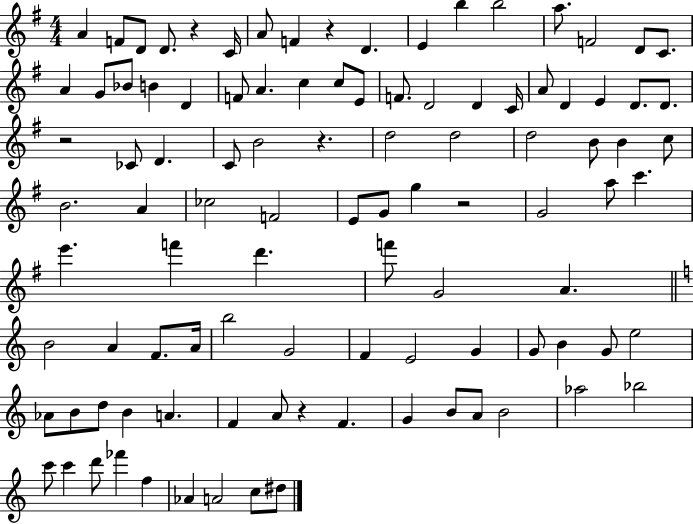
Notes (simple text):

A4/q F4/e D4/e D4/e. R/q C4/s A4/e F4/q R/q D4/q. E4/q B5/q B5/h A5/e. F4/h D4/e C4/e. A4/q G4/e Bb4/e B4/q D4/q F4/e A4/q. C5/q C5/e E4/e F4/e. D4/h D4/q C4/s A4/e D4/q E4/q D4/e. D4/e. R/h Cb4/e D4/q. C4/e B4/h R/q. D5/h D5/h D5/h B4/e B4/q C5/e B4/h. A4/q Cb5/h F4/h E4/e G4/e G5/q R/h G4/h A5/e C6/q. E6/q. F6/q D6/q. F6/e G4/h A4/q. B4/h A4/q F4/e. A4/s B5/h G4/h F4/q E4/h G4/q G4/e B4/q G4/e E5/h Ab4/e B4/e D5/e B4/q A4/q. F4/q A4/e R/q F4/q. G4/q B4/e A4/e B4/h Ab5/h Bb5/h C6/e C6/q D6/e Fb6/q F5/q Ab4/q A4/h C5/e D#5/e